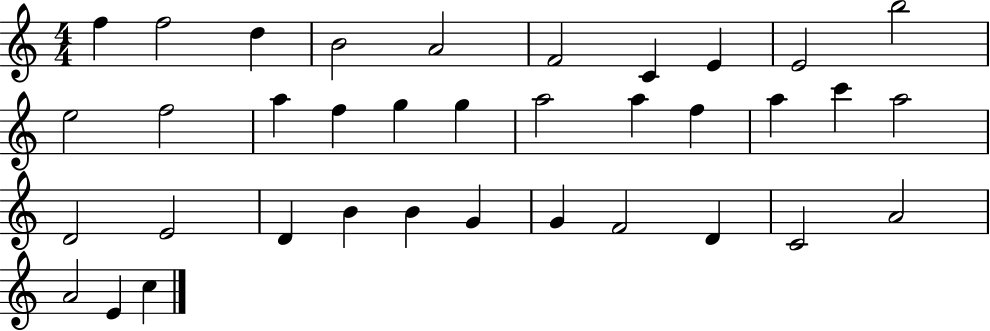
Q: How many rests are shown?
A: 0